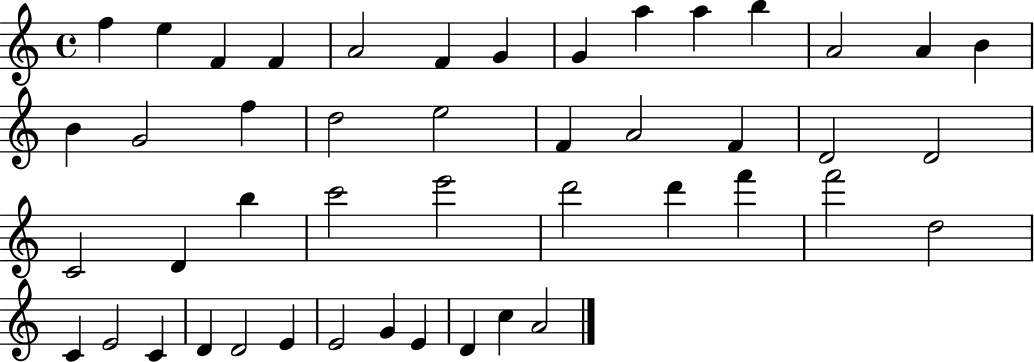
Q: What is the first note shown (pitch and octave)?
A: F5